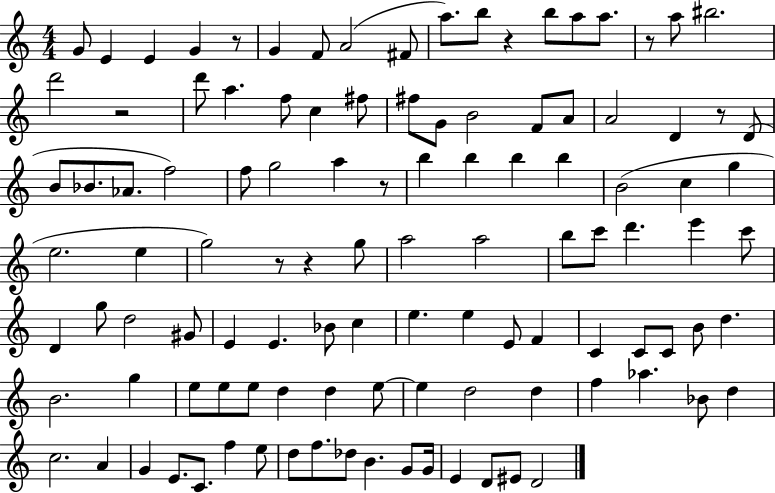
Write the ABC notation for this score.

X:1
T:
M:4/4
L:1/8
K:C
G E2 E2 G2 z | G2 F (A4 ^F | a3/2) b z2 b a a3/2 | z a ^b6 |
d'4 z4 | d' a3 f c2 ^f | ^f G B4 =F A | A4 D2 z (D |
B _B3/2 _A3/2 f4) | f g4 a2 z | b2 b2 b2 b2 | (B4 c2 g2 |
e6 e2 | g4) z z2 g | a4 a4 | b c' d'3 e'2 c' |
D2 g d4 ^G | E2 E3 _B c2 | e3 e2 E F2 | C2 C C B d3 |
B6 g2 | e e e d2 d2 e- | e2 d4 d2 | f2 _a3 _B d2 |
c6 A2 | G2 E3/2 C3/2 f2 e | d f3/2 _d B3 G G/2 | E2 D ^E D4 |]